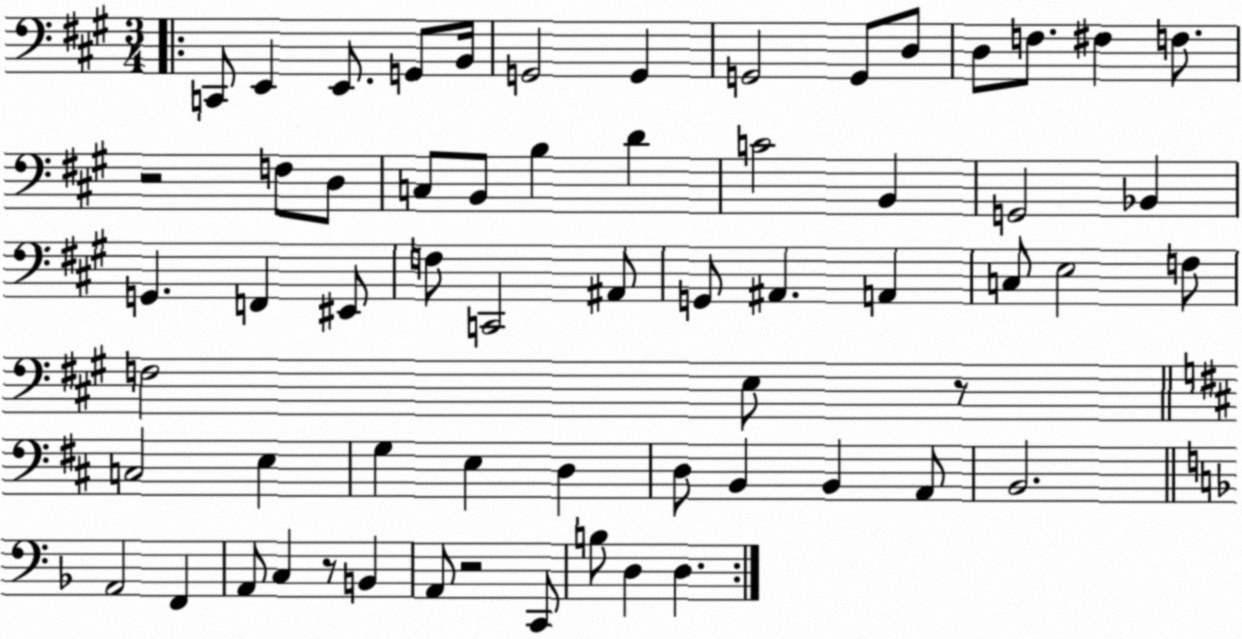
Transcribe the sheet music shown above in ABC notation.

X:1
T:
M:3/4
L:1/8
K:A clef=bass
|: =C,, E,,2 E,,3/2 =G,, B,,/2 | =G,,4 =G,,2 | =G,,4 =G,, D, | D, =F,3/2 ^F,2 =F,3/2 |
z4 =F, D, | =C, B,, B,2 D2 | =C4 B,,2 | =G,,4 _B,,2 |
=G,,3 =F,,2 ^E,, | =F, =C,,4 ^A,, | =G,, ^A,,3 =A,,2 | =C, E,4 =F, |
=F,4 E, z ||
K:D clef=bass
=C,4 E,2 | G,2 E,2 D,2 | D, B,,2 B,,2 A,, | B,,6 ||
K:Dm clef=bass
A,,4 F,,2 | A,, C,2 z =B,,2 | A,, z4 C,, | =B, D,2 D,3 :|